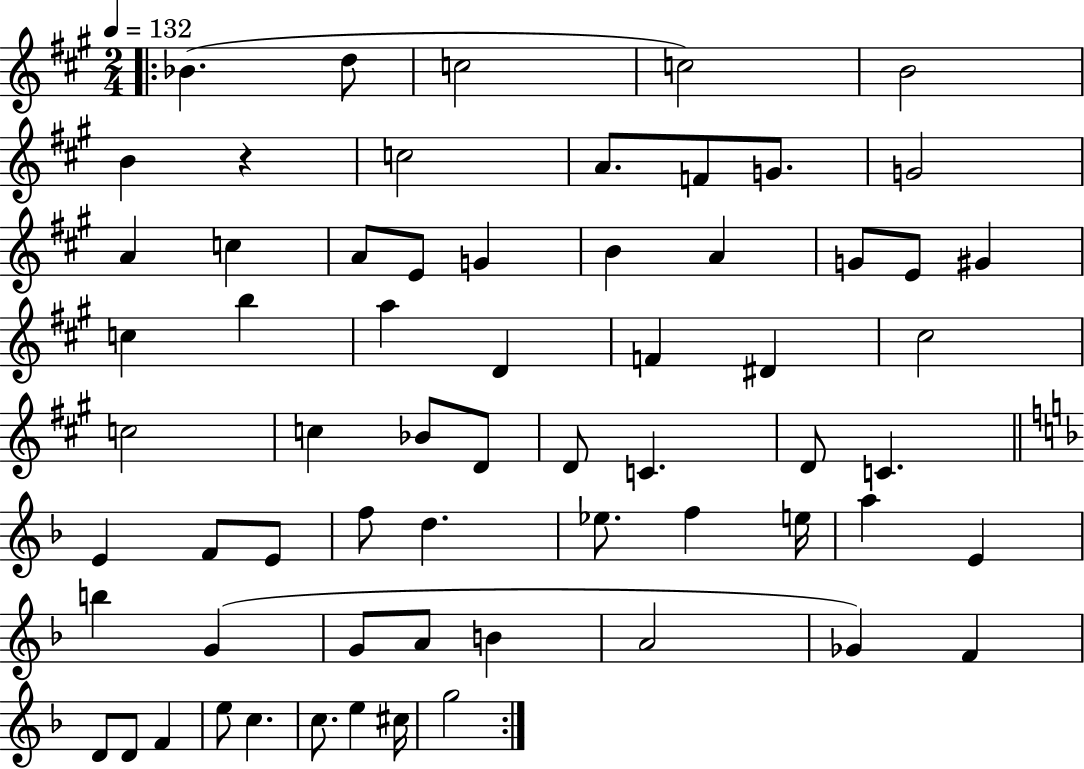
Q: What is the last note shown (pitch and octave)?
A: G5